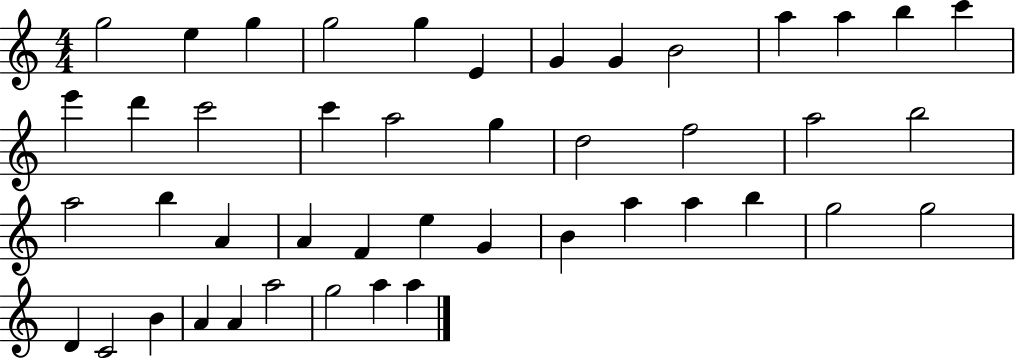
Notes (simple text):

G5/h E5/q G5/q G5/h G5/q E4/q G4/q G4/q B4/h A5/q A5/q B5/q C6/q E6/q D6/q C6/h C6/q A5/h G5/q D5/h F5/h A5/h B5/h A5/h B5/q A4/q A4/q F4/q E5/q G4/q B4/q A5/q A5/q B5/q G5/h G5/h D4/q C4/h B4/q A4/q A4/q A5/h G5/h A5/q A5/q